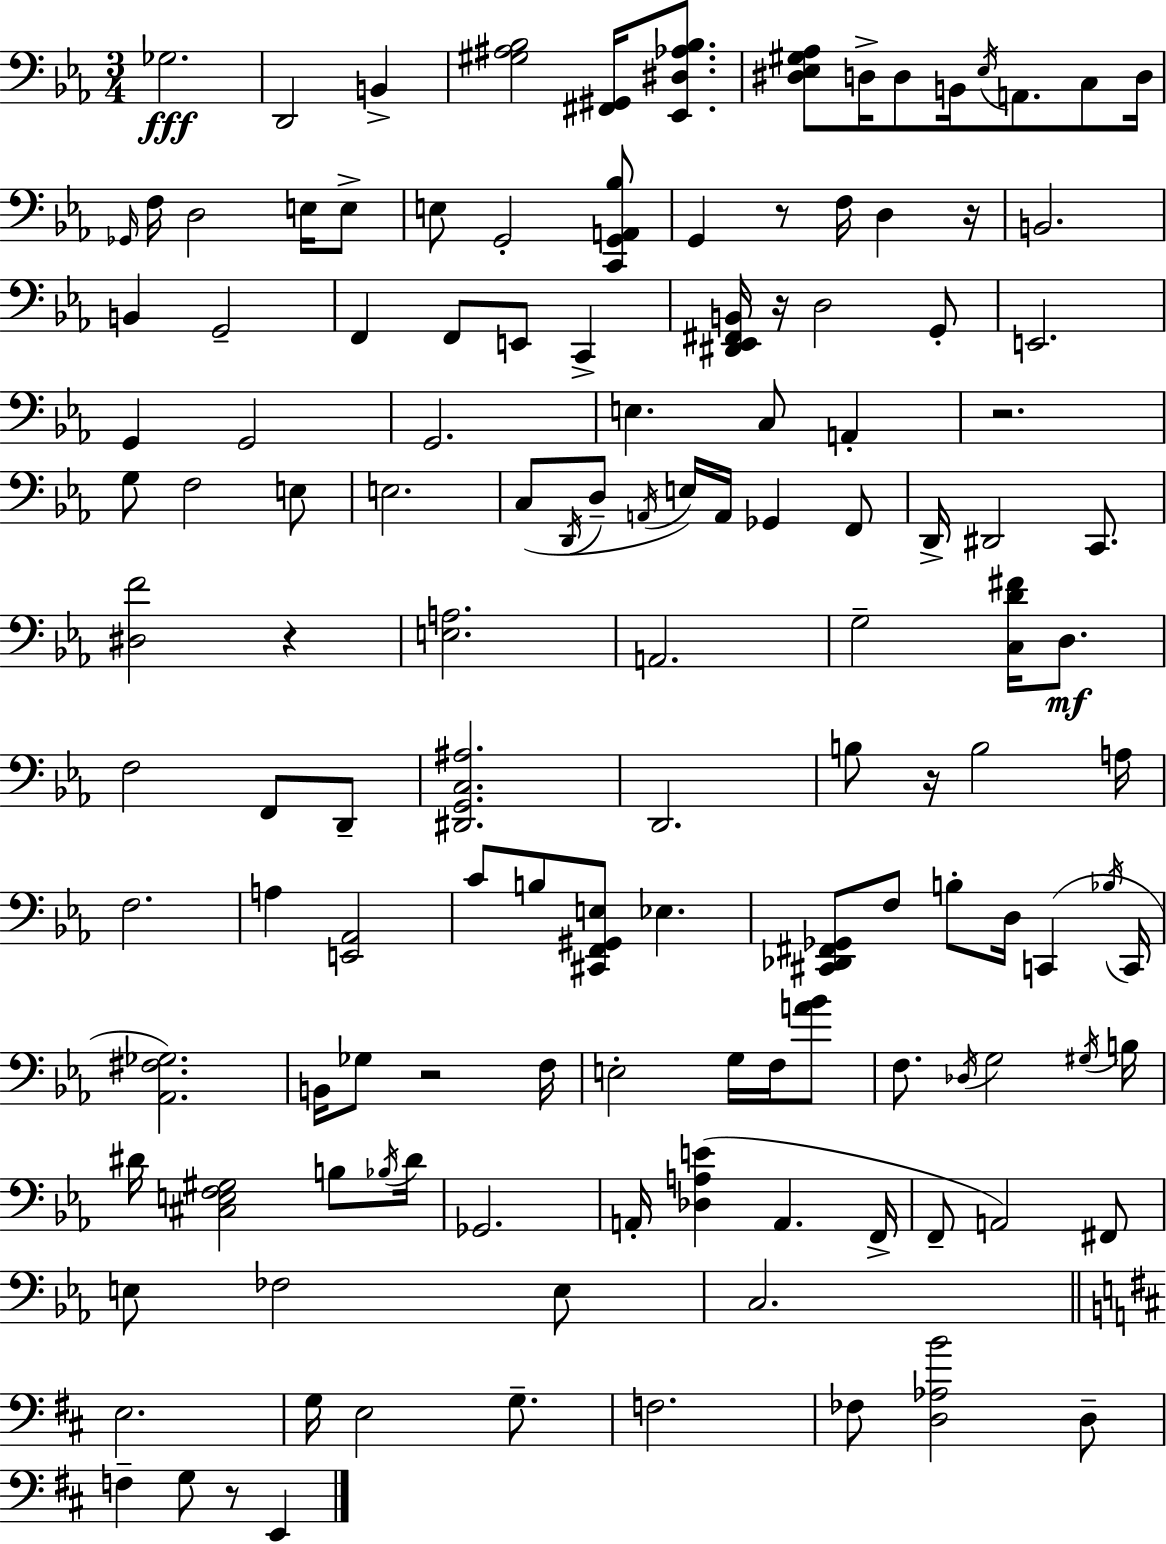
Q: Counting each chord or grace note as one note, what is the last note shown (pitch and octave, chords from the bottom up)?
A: E2